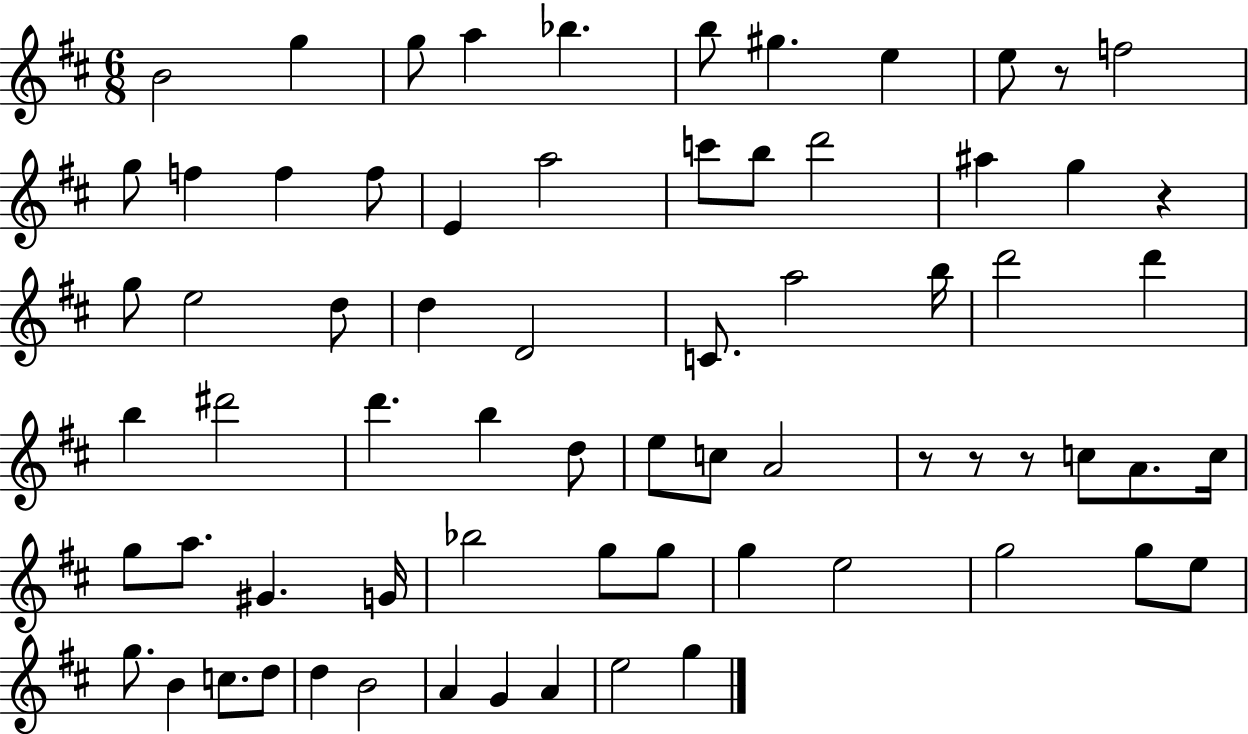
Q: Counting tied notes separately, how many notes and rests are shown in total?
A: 70